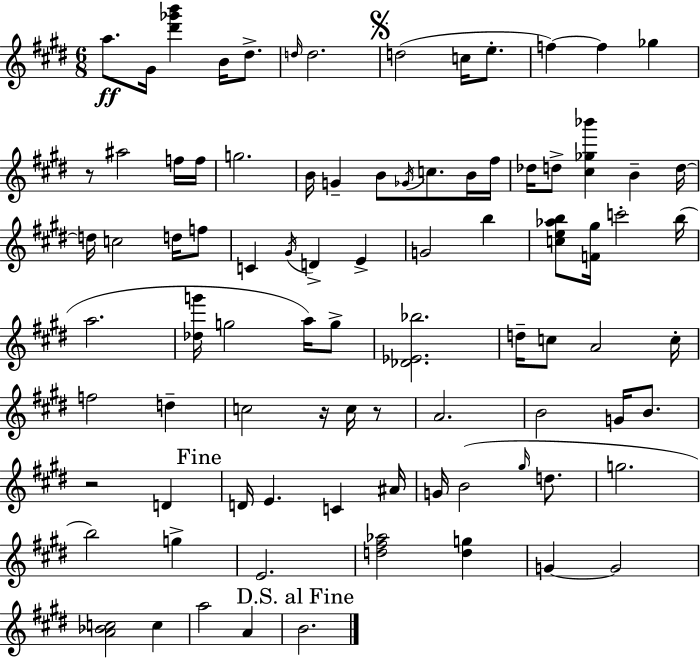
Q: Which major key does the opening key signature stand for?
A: E major